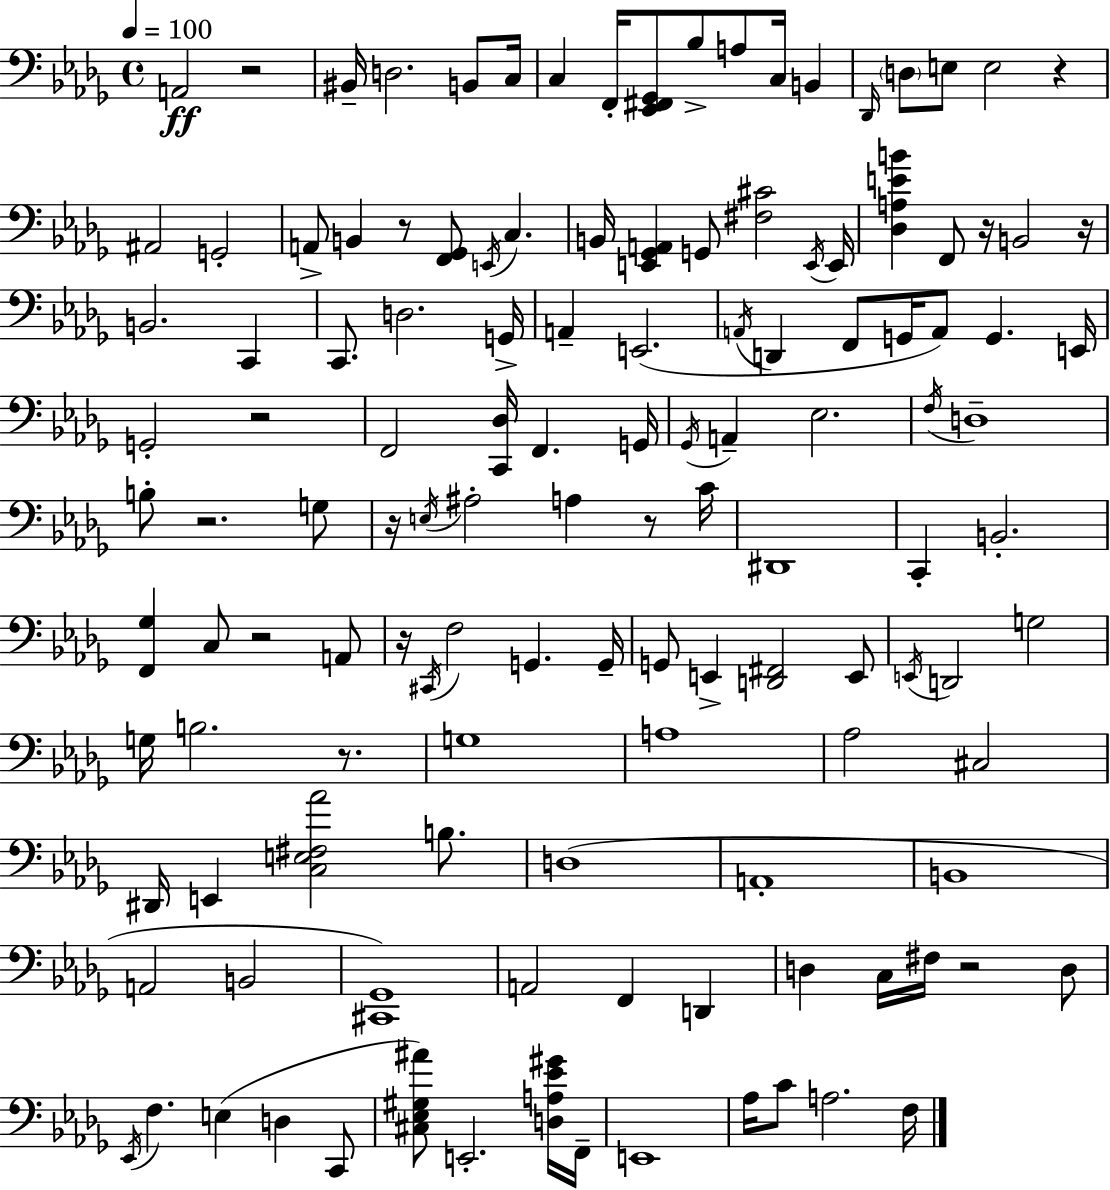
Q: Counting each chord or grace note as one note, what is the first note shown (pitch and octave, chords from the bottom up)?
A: A2